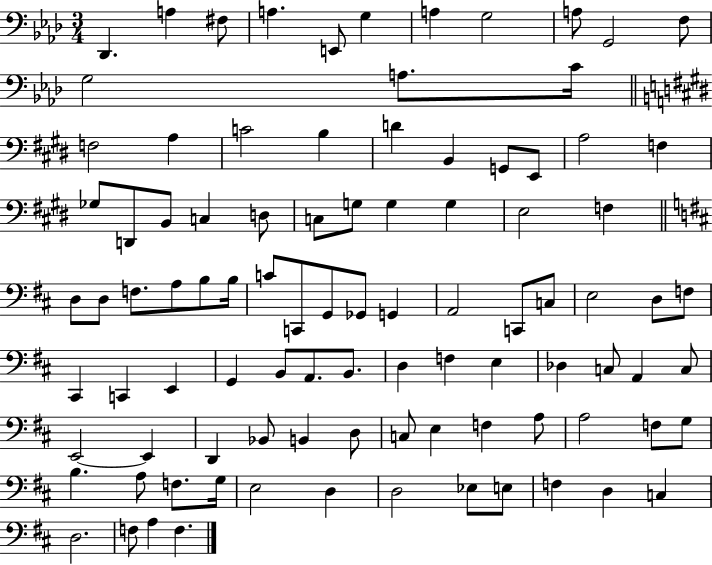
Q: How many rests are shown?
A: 0